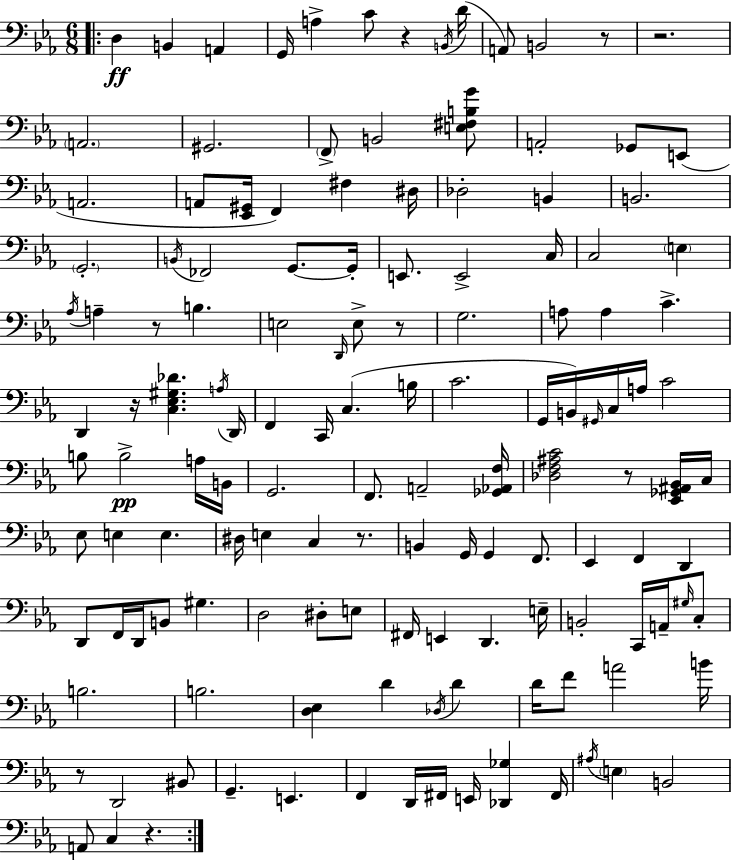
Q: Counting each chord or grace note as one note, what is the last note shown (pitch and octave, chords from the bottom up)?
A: C3